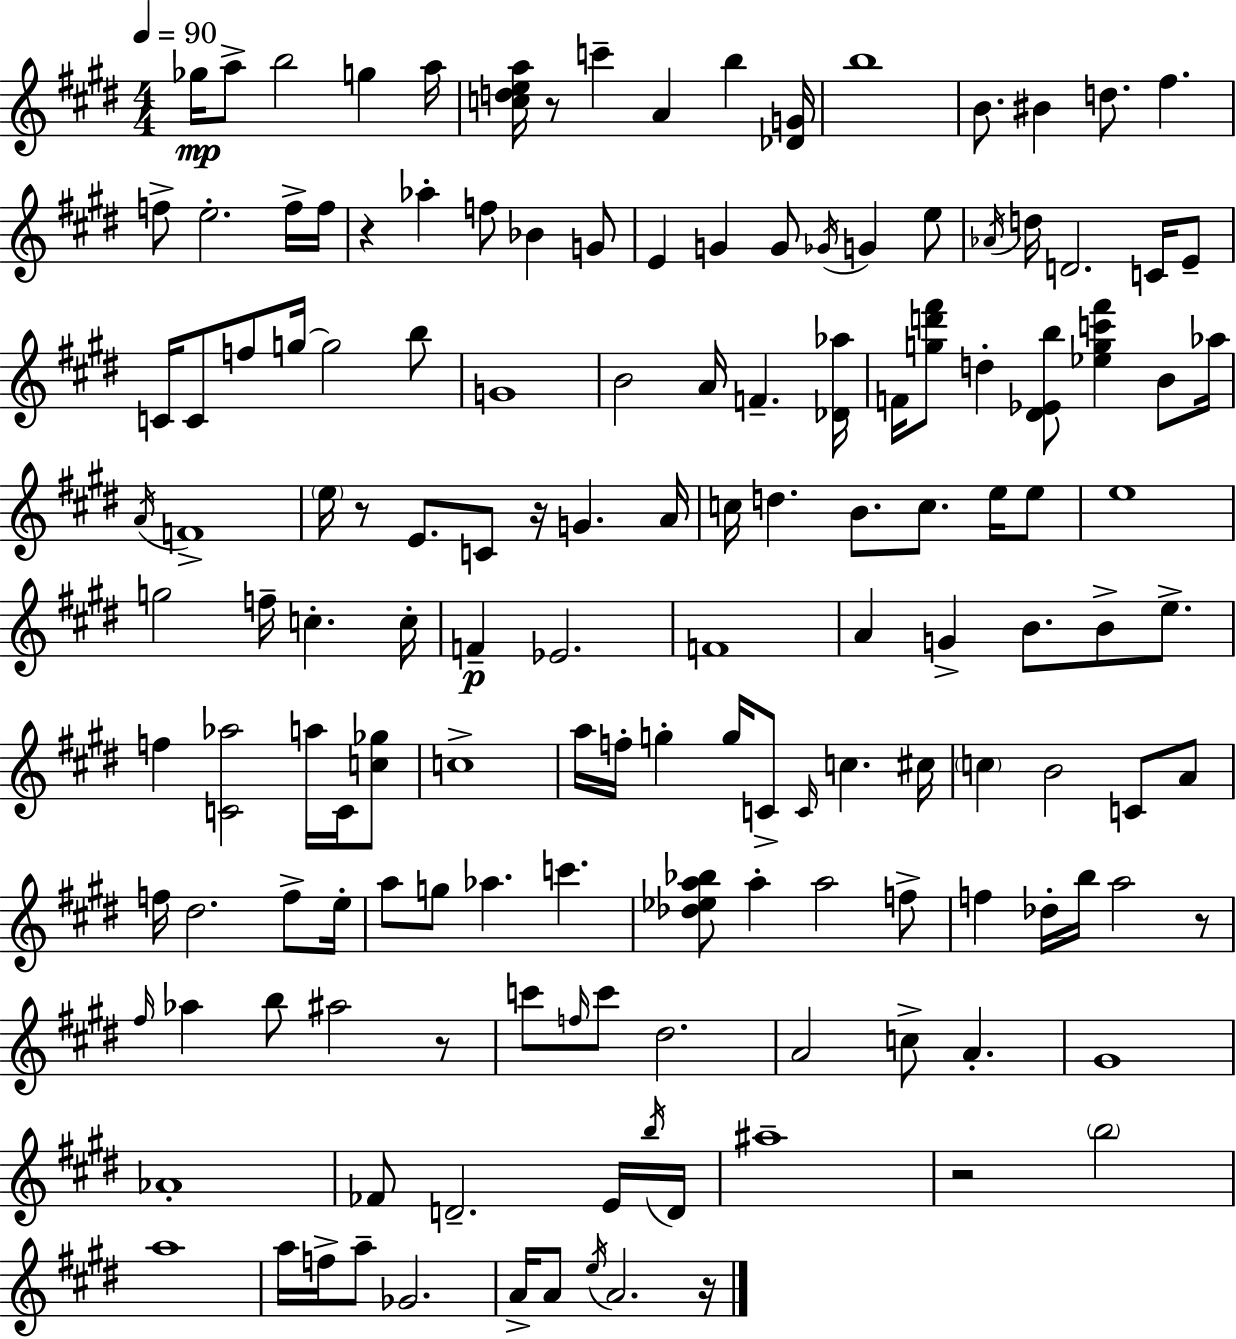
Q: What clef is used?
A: treble